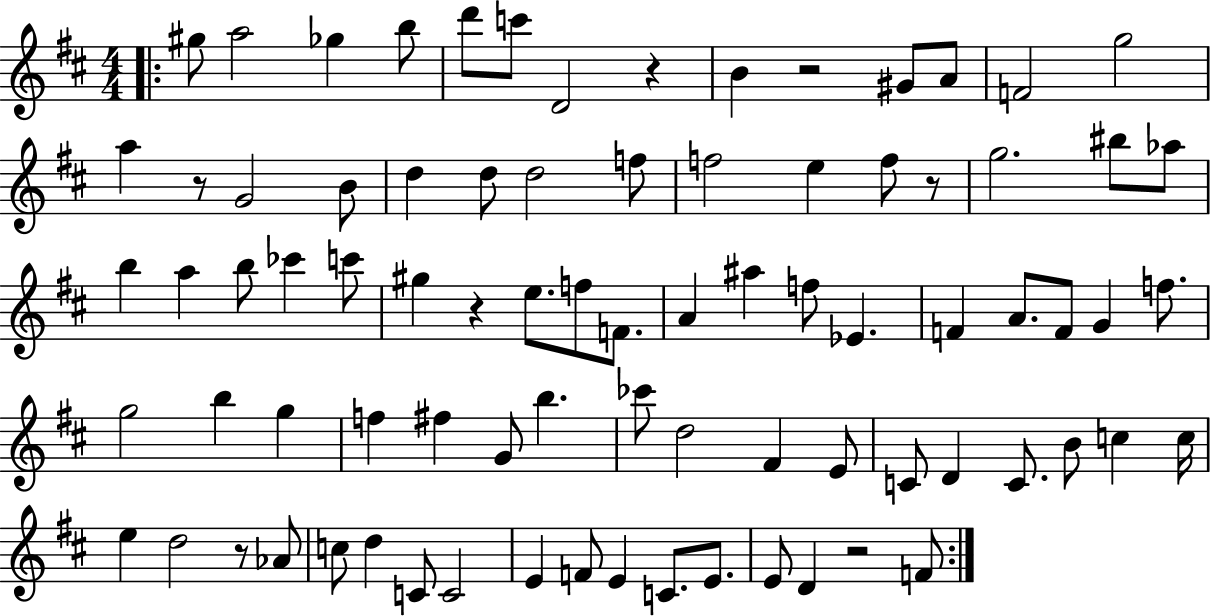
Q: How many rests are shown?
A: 7